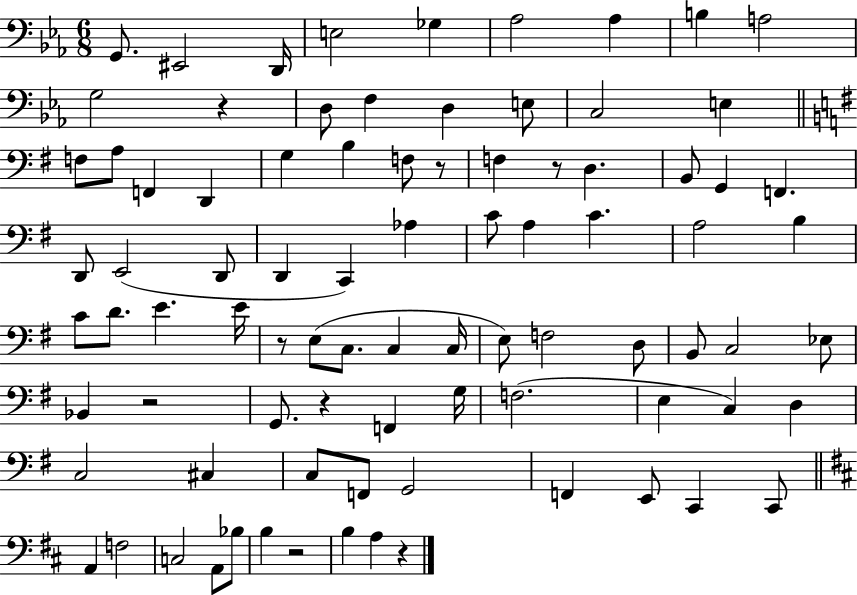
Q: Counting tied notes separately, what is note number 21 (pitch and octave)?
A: G3